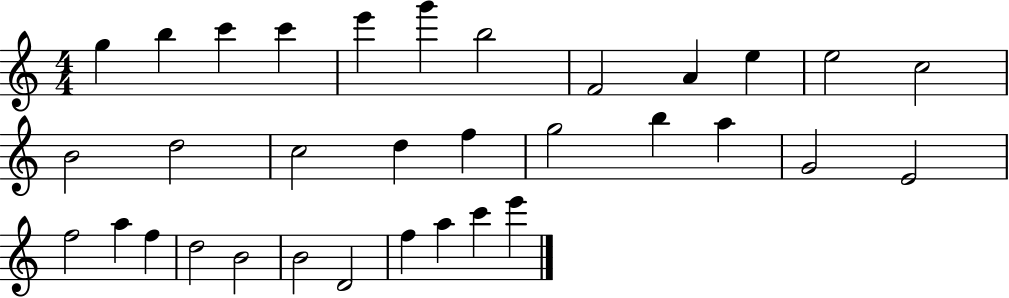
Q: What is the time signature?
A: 4/4